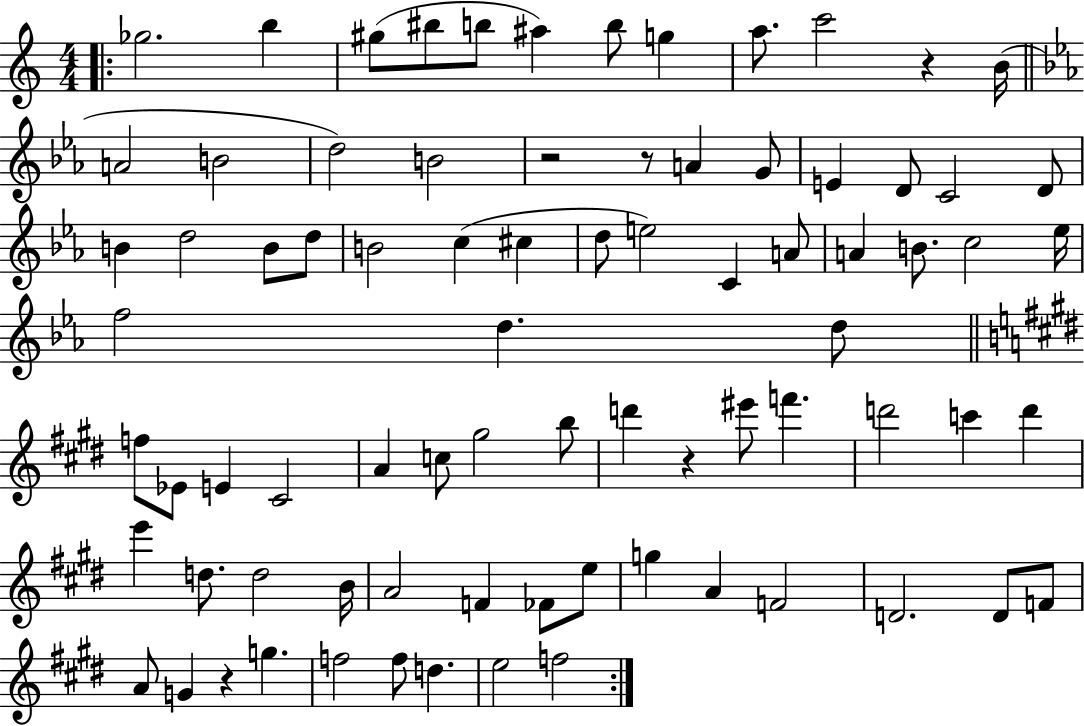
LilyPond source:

{
  \clef treble
  \numericTimeSignature
  \time 4/4
  \key c \major
  \repeat volta 2 { \bar ".|:" ges''2. b''4 | gis''8( bis''8 b''8 ais''4) b''8 g''4 | a''8. c'''2 r4 b'16( | \bar "||" \break \key ees \major a'2 b'2 | d''2) b'2 | r2 r8 a'4 g'8 | e'4 d'8 c'2 d'8 | \break b'4 d''2 b'8 d''8 | b'2 c''4( cis''4 | d''8 e''2) c'4 a'8 | a'4 b'8. c''2 ees''16 | \break f''2 d''4. d''8 | \bar "||" \break \key e \major f''8 ees'8 e'4 cis'2 | a'4 c''8 gis''2 b''8 | d'''4 r4 eis'''8 f'''4. | d'''2 c'''4 d'''4 | \break e'''4 d''8. d''2 b'16 | a'2 f'4 fes'8 e''8 | g''4 a'4 f'2 | d'2. d'8 f'8 | \break a'8 g'4 r4 g''4. | f''2 f''8 d''4. | e''2 f''2 | }
}